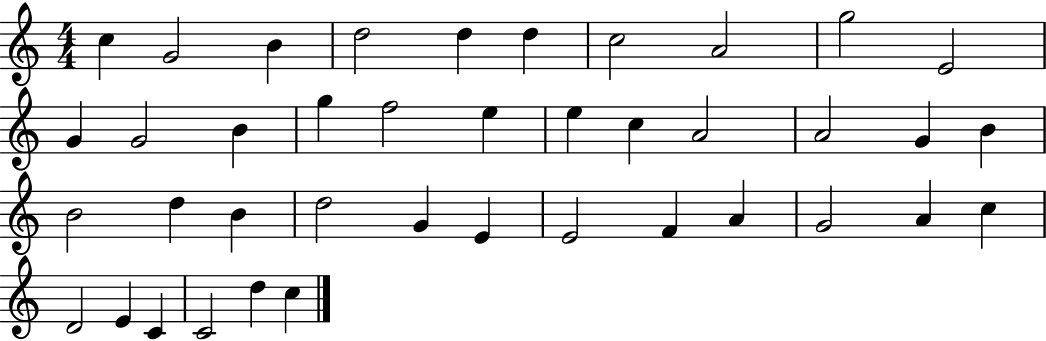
C5/q G4/h B4/q D5/h D5/q D5/q C5/h A4/h G5/h E4/h G4/q G4/h B4/q G5/q F5/h E5/q E5/q C5/q A4/h A4/h G4/q B4/q B4/h D5/q B4/q D5/h G4/q E4/q E4/h F4/q A4/q G4/h A4/q C5/q D4/h E4/q C4/q C4/h D5/q C5/q